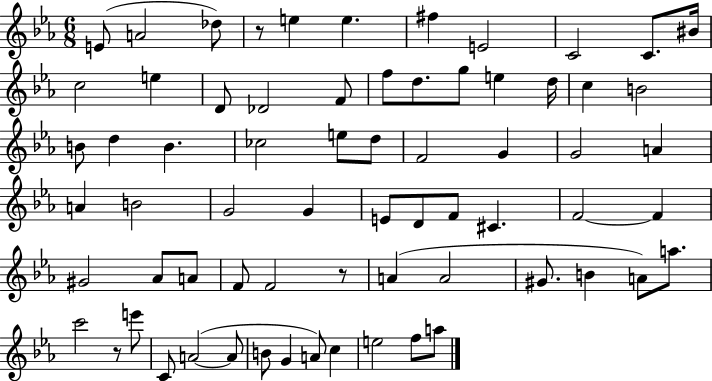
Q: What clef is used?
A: treble